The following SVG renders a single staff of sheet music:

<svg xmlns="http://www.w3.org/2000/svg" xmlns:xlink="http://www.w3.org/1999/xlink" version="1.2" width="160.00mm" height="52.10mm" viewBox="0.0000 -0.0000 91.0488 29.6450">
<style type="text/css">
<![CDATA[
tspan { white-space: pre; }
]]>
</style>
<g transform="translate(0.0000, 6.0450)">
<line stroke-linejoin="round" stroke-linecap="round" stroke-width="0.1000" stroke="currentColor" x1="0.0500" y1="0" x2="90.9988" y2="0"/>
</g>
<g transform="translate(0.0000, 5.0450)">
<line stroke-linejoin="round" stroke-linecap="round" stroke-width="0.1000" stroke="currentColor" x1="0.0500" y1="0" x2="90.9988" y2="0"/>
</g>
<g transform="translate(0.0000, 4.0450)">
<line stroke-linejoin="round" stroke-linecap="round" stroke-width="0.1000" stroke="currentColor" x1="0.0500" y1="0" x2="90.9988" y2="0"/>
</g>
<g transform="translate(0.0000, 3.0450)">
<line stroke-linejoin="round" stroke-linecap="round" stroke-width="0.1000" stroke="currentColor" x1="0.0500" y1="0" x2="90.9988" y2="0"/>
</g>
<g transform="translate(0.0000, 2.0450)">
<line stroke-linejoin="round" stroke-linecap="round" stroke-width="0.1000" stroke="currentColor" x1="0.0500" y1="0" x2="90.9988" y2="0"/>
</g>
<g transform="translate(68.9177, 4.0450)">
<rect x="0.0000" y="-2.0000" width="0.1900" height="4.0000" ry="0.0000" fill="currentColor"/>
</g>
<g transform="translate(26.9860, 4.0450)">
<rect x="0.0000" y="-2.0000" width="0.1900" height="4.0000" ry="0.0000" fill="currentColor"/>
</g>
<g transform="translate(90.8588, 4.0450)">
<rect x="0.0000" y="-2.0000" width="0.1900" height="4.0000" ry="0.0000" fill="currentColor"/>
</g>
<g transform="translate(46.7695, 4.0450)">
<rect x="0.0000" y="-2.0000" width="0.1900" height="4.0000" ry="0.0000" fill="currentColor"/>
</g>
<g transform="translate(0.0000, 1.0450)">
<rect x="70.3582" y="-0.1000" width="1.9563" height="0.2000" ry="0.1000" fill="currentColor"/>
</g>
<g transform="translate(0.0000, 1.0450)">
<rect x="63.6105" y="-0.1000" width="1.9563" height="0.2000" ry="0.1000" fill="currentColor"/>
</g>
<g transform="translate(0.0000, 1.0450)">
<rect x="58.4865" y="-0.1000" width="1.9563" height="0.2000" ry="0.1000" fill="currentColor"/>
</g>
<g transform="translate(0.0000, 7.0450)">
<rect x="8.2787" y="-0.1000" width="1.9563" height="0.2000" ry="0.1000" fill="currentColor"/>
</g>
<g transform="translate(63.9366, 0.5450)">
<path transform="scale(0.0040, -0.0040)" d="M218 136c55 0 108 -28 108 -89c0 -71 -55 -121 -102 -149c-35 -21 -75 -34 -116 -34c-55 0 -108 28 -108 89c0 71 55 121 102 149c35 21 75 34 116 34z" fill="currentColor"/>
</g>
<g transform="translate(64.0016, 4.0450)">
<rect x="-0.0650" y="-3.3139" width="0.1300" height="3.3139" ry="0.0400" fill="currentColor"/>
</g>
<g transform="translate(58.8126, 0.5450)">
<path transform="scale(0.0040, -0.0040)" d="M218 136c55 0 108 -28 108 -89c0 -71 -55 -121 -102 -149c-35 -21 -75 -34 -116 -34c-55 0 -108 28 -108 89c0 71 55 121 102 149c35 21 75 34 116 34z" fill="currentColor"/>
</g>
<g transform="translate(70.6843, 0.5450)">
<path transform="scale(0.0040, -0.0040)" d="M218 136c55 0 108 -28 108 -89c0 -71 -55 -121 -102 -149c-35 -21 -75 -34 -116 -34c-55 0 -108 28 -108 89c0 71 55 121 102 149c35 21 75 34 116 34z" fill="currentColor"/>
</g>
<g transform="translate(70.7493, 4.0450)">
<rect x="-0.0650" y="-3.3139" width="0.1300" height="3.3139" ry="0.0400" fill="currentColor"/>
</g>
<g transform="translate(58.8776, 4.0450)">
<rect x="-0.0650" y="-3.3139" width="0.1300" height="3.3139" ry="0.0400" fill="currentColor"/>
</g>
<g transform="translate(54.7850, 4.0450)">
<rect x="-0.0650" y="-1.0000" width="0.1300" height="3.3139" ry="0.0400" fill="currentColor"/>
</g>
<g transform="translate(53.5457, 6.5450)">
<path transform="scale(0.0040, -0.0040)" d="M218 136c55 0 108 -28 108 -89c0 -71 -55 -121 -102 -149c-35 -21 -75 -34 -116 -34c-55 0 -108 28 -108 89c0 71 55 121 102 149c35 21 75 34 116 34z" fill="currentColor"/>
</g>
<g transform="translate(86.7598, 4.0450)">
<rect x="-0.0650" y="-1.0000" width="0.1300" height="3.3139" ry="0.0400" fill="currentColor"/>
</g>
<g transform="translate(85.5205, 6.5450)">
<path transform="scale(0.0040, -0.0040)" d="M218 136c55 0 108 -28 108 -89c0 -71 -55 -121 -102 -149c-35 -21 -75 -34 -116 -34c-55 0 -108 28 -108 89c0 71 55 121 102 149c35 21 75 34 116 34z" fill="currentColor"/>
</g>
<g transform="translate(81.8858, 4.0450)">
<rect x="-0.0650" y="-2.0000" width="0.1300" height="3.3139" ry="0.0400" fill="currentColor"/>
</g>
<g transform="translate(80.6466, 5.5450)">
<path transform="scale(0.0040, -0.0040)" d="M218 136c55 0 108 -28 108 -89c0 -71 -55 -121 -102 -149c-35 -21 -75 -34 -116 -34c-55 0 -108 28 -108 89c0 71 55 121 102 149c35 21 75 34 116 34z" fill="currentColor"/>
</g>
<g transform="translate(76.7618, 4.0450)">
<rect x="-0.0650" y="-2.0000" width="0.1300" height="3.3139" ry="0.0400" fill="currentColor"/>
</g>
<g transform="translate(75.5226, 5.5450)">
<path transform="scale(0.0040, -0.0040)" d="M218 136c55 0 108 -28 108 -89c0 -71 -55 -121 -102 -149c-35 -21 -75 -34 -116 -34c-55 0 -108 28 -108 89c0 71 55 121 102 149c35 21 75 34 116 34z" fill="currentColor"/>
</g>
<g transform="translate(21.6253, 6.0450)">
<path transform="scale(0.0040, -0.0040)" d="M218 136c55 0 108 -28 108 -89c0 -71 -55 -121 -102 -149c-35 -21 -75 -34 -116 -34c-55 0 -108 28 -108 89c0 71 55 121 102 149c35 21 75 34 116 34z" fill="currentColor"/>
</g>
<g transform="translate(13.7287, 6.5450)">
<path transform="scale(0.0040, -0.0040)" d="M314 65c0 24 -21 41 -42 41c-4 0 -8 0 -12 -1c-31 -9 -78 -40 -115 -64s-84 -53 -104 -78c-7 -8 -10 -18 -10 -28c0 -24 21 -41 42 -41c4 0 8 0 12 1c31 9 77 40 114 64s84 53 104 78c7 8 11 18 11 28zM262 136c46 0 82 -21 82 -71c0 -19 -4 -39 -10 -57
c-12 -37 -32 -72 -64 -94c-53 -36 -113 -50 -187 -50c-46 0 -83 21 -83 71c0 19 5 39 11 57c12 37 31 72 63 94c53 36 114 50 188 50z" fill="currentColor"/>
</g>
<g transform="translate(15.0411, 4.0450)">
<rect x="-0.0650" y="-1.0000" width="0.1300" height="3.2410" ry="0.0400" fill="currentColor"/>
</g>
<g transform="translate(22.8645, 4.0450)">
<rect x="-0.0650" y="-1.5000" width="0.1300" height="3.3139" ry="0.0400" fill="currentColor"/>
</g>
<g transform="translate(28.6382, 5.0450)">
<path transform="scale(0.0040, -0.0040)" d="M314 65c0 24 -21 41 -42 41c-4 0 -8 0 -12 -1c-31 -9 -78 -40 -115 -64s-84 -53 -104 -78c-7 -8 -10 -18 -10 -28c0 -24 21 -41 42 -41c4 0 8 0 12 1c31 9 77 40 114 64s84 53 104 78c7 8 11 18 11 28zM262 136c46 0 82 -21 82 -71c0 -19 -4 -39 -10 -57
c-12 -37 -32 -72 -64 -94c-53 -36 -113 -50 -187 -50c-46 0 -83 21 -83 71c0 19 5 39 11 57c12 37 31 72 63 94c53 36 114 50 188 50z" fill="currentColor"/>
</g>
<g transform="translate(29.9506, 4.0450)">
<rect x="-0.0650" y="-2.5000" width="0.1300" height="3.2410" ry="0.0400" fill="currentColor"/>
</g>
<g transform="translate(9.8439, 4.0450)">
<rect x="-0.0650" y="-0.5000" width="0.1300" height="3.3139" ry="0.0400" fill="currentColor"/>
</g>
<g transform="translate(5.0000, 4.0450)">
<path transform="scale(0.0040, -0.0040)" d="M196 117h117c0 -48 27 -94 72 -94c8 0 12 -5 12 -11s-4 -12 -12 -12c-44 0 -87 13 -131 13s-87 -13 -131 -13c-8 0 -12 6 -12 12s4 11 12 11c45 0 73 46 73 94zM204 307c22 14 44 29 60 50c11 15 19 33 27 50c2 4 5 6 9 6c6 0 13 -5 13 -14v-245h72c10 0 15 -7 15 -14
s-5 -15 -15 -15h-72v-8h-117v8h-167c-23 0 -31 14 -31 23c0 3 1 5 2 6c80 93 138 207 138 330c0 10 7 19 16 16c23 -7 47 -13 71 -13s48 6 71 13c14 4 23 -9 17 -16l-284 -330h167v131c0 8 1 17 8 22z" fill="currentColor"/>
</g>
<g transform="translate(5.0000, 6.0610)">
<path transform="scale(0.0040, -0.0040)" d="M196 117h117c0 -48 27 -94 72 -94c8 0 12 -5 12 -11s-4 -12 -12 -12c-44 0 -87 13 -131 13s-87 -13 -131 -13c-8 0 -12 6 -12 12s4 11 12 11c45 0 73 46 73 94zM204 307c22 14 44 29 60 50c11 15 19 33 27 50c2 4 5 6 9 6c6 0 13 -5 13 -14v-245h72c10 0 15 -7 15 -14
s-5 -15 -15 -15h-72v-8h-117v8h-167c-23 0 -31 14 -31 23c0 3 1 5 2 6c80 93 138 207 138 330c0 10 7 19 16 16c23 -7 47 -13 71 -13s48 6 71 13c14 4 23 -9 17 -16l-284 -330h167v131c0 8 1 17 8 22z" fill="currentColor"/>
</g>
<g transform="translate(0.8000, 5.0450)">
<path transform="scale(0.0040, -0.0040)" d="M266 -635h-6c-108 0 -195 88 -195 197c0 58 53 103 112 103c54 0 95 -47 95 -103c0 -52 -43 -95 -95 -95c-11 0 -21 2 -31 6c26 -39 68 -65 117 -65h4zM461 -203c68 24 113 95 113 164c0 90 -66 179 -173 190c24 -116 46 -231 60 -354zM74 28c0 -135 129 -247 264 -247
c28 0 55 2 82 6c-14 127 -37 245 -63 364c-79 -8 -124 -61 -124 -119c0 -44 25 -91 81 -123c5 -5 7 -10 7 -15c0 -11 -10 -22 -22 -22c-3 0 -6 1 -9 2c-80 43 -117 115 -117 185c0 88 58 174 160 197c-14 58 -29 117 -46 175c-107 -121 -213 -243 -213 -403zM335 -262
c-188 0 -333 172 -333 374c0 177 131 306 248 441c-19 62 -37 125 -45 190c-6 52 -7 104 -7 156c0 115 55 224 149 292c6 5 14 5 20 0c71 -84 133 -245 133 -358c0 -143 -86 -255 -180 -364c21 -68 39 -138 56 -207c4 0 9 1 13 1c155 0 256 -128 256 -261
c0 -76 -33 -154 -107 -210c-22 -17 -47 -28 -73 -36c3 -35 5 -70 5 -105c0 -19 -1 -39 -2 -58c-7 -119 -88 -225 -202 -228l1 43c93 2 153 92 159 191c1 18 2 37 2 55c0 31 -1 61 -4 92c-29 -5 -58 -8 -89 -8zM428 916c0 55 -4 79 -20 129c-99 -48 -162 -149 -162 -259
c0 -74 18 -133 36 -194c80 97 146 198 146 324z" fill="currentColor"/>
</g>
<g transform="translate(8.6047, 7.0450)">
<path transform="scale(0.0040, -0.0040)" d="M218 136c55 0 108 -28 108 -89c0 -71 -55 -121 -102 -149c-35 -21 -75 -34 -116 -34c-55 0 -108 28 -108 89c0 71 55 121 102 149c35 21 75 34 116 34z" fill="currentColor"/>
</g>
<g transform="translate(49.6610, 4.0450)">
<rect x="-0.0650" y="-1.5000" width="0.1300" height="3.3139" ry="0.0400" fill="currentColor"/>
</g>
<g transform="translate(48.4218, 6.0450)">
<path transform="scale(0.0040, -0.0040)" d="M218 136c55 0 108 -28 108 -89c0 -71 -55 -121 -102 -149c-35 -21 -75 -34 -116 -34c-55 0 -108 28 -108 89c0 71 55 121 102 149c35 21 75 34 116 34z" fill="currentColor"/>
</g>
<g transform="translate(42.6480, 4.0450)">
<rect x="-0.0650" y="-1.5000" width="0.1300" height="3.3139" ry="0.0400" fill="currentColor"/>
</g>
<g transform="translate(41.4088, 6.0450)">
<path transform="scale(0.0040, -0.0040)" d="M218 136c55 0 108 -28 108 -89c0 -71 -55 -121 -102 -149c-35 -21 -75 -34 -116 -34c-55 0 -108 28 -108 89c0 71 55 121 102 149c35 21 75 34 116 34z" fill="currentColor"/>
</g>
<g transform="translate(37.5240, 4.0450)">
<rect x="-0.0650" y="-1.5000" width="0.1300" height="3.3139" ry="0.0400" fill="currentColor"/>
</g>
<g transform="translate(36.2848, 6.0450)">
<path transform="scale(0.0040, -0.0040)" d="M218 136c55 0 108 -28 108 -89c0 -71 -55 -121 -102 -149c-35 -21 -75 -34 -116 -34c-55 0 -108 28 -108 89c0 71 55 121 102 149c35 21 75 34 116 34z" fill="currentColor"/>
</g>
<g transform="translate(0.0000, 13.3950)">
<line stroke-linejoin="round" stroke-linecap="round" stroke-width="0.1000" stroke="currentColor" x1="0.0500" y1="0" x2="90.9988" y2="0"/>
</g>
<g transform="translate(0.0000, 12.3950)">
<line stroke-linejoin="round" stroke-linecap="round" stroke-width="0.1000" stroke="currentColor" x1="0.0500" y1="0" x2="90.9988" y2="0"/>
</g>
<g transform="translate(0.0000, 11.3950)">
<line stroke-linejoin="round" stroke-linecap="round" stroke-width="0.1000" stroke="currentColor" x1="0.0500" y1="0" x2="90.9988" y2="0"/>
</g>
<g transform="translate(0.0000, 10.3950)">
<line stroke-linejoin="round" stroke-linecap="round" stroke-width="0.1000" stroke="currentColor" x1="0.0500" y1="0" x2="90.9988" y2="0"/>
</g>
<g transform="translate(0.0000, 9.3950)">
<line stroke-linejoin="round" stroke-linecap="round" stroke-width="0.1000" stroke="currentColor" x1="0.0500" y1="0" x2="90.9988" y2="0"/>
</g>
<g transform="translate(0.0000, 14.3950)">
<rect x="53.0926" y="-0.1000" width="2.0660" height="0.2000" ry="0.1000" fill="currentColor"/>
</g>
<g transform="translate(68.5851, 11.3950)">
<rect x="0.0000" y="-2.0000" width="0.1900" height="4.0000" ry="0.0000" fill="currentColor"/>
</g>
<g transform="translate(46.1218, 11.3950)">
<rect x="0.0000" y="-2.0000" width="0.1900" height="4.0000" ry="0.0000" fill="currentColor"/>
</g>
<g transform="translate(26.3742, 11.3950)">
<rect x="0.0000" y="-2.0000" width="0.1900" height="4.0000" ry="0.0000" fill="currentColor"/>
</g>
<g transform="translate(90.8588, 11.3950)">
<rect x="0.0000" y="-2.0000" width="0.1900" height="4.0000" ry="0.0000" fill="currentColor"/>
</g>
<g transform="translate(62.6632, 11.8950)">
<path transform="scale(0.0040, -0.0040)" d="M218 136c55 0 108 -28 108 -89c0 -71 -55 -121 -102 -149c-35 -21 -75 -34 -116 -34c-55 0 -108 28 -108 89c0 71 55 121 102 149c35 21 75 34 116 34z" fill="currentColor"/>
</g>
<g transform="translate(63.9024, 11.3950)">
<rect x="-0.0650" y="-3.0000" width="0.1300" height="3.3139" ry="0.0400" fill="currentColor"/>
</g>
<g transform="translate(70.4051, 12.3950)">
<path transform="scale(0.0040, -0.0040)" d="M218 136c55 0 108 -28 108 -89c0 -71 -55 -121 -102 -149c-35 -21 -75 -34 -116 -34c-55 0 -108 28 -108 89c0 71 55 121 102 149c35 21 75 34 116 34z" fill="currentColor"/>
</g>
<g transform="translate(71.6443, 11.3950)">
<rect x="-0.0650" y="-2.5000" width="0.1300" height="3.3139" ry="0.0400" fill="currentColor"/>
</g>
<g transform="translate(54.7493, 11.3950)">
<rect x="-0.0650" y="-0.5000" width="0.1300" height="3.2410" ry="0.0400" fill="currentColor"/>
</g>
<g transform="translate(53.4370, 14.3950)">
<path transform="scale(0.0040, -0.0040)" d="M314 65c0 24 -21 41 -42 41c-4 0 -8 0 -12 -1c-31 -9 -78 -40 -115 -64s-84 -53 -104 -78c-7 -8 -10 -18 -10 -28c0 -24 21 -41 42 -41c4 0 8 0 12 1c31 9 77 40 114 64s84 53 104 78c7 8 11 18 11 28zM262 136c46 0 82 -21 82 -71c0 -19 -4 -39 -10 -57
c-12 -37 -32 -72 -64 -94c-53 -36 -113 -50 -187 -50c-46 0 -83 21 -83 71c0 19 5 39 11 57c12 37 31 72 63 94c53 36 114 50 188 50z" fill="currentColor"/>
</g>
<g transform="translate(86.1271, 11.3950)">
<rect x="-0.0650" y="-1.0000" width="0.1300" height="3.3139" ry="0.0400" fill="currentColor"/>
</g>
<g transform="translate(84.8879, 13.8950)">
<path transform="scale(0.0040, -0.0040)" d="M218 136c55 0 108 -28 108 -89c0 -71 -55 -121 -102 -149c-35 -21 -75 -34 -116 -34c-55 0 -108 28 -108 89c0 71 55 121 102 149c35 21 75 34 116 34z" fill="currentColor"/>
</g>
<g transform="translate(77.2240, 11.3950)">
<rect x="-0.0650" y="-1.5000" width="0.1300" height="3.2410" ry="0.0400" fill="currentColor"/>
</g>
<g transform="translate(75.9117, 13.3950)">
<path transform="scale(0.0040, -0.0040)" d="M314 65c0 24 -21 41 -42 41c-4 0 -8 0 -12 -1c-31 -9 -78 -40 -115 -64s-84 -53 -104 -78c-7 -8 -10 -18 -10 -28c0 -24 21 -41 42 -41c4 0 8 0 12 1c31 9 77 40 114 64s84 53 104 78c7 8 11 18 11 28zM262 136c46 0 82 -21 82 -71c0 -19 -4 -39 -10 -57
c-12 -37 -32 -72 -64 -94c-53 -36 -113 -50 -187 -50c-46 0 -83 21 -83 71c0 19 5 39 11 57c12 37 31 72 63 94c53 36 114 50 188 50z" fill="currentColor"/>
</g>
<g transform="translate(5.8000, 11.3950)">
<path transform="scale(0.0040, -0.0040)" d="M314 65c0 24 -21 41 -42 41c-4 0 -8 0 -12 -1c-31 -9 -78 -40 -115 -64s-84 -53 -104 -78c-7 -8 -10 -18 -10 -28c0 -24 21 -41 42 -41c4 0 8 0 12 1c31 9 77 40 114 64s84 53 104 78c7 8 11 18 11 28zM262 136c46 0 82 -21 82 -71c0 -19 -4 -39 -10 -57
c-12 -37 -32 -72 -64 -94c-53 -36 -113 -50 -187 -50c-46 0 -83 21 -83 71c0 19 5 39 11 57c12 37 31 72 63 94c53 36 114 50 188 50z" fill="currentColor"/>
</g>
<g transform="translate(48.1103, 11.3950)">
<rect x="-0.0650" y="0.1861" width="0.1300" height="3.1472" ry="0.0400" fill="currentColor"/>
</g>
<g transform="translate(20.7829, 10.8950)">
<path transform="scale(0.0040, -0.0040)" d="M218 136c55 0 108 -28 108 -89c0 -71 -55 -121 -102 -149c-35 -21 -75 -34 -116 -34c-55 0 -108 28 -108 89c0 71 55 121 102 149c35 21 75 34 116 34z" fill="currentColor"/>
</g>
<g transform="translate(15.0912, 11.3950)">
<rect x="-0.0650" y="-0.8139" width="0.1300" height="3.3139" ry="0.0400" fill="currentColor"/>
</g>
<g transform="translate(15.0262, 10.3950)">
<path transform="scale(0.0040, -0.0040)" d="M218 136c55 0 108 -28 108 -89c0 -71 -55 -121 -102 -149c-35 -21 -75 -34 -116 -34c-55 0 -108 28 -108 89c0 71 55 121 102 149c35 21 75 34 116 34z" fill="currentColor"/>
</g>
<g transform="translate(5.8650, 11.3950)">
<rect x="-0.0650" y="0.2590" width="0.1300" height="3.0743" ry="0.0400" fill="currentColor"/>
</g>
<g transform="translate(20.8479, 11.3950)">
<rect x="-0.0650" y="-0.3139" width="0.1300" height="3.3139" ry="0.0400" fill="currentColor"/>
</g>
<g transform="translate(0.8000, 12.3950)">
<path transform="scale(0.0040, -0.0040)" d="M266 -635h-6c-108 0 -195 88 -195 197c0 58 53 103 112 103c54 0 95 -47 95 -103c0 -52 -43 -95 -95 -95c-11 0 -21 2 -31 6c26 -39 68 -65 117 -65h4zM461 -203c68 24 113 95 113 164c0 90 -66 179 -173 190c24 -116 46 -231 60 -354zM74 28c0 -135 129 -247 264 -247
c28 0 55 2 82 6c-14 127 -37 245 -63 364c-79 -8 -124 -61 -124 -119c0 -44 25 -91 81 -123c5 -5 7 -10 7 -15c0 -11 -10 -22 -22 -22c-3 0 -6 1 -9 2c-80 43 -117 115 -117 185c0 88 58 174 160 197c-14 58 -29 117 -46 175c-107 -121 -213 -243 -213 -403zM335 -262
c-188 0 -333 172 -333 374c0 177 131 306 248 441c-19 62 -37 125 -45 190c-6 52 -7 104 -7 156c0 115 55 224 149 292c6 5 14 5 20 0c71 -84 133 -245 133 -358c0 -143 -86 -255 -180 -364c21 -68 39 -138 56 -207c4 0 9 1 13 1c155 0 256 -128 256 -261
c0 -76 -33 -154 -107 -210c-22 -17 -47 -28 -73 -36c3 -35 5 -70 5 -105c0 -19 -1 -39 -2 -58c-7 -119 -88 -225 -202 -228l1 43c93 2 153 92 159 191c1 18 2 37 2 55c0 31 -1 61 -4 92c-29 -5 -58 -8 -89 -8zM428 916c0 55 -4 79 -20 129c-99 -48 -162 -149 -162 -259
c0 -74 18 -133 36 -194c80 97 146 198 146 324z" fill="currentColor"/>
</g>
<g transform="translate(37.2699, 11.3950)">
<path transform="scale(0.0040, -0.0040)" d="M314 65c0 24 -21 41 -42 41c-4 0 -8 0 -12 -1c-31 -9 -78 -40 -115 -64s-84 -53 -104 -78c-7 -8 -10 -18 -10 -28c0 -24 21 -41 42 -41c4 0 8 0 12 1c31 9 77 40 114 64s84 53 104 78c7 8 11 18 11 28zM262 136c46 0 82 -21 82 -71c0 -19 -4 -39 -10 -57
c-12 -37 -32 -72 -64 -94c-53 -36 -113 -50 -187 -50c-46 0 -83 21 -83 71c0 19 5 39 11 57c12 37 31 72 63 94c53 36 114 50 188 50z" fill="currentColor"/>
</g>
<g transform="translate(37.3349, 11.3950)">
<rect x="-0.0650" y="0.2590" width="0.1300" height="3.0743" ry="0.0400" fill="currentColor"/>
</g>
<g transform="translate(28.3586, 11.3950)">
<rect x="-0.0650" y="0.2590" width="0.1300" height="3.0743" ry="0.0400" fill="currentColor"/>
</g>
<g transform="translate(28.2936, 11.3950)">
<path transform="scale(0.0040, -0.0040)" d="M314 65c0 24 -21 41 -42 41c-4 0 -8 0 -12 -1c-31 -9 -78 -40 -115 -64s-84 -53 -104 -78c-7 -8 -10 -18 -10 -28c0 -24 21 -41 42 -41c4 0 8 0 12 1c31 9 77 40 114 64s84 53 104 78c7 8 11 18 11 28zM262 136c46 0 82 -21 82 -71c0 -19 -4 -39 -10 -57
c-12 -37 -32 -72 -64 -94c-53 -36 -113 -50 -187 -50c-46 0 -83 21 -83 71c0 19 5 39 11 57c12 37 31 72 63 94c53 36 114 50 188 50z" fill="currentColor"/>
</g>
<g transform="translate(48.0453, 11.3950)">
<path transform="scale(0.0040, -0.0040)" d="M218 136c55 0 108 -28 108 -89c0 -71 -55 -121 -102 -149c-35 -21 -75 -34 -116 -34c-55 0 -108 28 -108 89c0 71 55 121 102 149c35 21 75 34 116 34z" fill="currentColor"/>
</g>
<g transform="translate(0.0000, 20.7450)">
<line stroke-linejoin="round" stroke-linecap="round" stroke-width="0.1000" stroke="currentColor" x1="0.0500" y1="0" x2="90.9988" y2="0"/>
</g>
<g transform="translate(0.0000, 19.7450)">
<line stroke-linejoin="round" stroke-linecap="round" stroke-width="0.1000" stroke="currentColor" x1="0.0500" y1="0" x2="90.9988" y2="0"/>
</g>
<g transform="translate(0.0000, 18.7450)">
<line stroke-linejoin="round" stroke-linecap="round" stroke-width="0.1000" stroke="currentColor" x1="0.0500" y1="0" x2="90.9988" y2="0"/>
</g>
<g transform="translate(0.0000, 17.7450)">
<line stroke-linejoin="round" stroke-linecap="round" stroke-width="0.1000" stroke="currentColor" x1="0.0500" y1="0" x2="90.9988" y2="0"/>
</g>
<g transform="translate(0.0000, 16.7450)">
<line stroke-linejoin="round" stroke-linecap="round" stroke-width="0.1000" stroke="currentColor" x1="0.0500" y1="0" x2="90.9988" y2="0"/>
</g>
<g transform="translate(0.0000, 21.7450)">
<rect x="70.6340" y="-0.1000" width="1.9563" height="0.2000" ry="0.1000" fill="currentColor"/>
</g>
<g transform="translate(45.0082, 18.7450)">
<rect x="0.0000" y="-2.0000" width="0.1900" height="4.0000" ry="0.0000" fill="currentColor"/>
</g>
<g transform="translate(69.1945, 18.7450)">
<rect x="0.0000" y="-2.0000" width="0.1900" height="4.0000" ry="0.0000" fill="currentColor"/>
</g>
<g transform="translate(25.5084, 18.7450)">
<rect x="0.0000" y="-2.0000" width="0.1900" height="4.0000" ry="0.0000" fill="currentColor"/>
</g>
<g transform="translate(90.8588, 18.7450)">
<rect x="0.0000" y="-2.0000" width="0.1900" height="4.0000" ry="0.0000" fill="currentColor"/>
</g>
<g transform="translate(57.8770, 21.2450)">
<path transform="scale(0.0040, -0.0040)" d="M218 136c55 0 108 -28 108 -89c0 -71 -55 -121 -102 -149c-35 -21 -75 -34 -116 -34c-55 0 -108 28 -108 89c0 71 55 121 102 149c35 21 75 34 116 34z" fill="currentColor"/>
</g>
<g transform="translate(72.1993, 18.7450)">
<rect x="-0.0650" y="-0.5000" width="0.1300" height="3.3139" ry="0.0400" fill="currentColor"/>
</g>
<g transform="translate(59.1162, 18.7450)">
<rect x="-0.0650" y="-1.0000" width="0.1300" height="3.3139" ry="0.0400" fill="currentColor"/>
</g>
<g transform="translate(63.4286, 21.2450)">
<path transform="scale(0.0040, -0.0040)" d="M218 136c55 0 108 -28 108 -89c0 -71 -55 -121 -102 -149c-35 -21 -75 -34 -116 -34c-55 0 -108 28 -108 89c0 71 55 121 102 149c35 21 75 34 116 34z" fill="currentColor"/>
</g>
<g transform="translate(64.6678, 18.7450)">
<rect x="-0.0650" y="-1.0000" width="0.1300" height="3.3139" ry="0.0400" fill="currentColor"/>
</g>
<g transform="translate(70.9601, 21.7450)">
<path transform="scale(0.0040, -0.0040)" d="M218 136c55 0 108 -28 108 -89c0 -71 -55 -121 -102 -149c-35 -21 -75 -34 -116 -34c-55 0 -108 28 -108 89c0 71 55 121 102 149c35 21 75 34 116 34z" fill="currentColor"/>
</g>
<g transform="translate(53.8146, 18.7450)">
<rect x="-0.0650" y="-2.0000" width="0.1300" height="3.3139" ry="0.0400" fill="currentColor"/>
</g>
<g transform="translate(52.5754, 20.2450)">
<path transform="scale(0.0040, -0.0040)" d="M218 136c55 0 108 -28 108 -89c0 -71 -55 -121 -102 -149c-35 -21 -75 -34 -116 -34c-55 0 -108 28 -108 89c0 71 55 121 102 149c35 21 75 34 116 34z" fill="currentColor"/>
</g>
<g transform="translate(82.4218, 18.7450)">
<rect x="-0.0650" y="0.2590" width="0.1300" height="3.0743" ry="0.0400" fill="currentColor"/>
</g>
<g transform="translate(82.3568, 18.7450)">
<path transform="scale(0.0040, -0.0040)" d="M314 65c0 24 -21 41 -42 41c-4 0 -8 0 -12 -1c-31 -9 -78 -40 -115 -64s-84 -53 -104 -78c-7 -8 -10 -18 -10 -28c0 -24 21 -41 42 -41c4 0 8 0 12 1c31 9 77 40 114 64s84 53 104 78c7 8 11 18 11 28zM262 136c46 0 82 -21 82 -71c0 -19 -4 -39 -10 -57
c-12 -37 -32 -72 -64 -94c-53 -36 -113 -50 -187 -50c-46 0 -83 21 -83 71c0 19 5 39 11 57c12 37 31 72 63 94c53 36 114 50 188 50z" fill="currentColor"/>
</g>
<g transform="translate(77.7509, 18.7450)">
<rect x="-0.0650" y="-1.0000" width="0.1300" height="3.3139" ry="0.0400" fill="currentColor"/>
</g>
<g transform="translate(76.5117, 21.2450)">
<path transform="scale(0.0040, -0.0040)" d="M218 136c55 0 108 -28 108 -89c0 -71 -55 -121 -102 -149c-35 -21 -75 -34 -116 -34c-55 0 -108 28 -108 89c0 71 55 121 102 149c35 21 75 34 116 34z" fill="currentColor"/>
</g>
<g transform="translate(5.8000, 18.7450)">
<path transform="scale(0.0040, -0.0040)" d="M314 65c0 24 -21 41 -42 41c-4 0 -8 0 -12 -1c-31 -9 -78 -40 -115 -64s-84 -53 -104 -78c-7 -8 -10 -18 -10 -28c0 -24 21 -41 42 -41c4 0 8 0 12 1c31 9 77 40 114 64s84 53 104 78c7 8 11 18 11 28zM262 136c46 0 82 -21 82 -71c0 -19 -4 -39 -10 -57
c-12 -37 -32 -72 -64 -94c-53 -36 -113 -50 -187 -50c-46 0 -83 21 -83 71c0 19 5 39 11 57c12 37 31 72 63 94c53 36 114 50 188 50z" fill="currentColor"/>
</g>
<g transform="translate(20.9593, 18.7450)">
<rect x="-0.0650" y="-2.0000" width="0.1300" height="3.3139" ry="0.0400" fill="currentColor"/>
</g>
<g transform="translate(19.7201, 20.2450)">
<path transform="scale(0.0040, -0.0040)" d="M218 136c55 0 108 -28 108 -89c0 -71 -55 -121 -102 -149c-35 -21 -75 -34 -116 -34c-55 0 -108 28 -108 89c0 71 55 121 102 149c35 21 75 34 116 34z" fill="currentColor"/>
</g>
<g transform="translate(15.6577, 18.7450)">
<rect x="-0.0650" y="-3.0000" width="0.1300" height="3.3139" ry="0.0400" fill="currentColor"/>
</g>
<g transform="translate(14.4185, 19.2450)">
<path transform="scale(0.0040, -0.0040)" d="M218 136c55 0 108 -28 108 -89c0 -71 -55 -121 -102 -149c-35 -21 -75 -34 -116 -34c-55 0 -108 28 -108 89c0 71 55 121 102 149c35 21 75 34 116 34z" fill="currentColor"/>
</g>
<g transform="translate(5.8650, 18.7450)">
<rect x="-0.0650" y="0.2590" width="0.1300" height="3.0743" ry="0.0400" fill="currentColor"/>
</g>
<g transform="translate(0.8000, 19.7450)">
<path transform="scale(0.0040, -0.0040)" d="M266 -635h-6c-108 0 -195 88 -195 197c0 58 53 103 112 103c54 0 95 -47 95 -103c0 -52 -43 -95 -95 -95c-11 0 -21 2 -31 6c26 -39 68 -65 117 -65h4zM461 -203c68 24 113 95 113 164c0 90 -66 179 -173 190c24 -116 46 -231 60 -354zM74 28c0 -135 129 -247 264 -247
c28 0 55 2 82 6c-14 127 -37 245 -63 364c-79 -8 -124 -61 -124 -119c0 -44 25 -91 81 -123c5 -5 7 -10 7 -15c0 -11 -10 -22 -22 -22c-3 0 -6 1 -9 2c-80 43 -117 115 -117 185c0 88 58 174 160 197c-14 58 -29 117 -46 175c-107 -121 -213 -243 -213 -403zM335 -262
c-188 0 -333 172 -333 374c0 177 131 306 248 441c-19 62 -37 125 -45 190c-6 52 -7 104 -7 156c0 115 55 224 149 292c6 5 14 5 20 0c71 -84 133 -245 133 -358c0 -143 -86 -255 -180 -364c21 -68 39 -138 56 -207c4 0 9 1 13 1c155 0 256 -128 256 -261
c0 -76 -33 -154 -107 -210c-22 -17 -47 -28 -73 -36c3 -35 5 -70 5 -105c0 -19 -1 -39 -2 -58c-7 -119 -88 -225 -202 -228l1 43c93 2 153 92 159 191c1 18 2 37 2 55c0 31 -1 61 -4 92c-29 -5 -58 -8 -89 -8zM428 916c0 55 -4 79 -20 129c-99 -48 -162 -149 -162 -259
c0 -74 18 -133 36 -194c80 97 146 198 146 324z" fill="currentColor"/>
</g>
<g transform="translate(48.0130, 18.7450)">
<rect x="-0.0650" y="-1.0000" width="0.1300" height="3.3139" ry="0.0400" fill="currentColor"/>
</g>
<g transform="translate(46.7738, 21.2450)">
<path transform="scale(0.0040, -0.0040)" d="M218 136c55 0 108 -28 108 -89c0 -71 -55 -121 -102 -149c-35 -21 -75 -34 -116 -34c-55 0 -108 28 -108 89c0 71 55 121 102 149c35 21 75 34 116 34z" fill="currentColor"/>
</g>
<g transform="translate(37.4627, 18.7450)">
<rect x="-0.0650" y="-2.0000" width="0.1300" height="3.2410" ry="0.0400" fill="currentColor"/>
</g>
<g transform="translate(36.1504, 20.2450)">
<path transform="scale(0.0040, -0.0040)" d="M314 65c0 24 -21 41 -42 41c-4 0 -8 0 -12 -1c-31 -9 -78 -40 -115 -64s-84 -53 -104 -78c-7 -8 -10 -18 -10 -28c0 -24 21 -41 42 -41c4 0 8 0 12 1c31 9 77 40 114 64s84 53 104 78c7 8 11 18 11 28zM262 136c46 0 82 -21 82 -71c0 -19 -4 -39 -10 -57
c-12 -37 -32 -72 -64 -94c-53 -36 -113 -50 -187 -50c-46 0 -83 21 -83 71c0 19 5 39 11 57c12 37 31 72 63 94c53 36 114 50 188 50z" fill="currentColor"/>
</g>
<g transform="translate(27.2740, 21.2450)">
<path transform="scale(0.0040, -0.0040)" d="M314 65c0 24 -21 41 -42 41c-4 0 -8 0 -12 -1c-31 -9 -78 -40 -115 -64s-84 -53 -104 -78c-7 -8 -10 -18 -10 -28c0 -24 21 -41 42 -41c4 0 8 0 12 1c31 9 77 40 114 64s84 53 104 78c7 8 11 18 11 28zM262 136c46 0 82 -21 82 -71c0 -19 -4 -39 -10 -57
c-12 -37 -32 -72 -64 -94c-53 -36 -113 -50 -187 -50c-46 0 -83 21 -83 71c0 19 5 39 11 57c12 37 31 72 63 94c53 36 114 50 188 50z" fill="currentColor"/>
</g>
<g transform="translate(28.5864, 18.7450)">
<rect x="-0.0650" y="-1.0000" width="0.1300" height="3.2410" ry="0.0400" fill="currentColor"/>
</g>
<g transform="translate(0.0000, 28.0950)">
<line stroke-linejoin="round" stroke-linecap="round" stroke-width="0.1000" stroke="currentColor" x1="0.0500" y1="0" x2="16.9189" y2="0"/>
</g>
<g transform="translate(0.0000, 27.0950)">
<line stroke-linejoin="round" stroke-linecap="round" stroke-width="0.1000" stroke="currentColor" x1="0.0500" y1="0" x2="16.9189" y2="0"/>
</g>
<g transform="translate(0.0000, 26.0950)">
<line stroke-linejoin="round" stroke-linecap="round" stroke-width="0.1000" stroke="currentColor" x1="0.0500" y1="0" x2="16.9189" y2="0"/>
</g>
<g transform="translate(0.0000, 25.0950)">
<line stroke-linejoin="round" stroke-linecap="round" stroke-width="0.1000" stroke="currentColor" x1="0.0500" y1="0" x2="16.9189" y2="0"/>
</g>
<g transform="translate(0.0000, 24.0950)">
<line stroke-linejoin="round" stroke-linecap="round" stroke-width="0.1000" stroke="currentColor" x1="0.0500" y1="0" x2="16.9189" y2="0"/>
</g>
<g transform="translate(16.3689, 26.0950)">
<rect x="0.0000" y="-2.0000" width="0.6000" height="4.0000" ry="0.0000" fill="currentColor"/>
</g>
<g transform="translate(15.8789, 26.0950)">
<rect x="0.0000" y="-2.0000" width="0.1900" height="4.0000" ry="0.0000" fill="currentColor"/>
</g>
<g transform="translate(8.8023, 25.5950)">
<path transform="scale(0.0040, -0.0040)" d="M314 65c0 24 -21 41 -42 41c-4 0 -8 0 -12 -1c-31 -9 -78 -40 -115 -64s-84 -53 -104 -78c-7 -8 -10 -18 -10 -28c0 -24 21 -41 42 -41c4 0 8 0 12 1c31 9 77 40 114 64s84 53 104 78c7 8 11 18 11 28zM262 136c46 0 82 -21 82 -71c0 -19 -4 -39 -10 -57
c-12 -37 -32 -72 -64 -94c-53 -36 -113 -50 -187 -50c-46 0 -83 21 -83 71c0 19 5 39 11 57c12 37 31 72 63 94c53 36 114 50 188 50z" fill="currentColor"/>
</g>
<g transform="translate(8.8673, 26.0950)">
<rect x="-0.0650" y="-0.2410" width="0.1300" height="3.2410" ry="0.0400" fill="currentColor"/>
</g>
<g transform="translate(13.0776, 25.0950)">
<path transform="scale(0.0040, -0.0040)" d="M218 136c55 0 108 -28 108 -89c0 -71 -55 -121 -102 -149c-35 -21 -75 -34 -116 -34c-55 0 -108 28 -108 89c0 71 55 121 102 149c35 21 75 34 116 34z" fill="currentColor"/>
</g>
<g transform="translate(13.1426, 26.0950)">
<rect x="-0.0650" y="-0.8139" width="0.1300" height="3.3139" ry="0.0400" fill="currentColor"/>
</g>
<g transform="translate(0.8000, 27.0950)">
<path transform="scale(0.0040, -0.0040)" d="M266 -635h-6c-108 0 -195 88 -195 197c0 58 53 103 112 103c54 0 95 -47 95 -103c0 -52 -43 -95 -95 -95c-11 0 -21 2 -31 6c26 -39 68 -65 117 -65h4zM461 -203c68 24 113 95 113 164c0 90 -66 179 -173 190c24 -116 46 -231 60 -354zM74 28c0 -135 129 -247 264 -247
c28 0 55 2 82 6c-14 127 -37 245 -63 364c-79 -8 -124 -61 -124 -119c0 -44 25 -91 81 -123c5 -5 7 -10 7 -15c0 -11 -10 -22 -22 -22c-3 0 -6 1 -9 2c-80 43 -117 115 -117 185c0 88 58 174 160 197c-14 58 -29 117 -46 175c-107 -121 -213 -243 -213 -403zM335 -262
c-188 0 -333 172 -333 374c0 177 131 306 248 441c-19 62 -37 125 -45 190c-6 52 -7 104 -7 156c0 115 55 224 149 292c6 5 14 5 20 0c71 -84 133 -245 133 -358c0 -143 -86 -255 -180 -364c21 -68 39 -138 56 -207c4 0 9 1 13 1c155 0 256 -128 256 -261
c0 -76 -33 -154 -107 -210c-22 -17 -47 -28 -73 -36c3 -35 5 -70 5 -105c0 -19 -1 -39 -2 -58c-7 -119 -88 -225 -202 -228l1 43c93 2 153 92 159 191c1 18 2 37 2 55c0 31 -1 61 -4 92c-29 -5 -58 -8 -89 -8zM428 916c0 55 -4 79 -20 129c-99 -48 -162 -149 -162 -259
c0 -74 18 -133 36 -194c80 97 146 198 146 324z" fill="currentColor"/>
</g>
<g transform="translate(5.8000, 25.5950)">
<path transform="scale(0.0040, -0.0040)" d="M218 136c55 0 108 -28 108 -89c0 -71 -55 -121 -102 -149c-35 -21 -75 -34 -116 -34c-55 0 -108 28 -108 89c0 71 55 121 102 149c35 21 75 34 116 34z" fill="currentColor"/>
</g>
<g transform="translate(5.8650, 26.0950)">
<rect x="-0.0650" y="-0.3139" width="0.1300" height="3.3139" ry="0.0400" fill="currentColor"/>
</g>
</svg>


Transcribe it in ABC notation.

X:1
T:
M:4/4
L:1/8
K:C
C2 D4 E2 | G4 E2 E2 | E2 D2 b2 b2 | b2 F2 F2 D2 |
B4 d2 c2 | B4 B4 | B2 C4 A2 | G2 E4 D2 |
B4 A2 F2 | D4 F4 | D2 F2 D2 D2 | C2 D2 B4 |
c2 c4 d2 |]